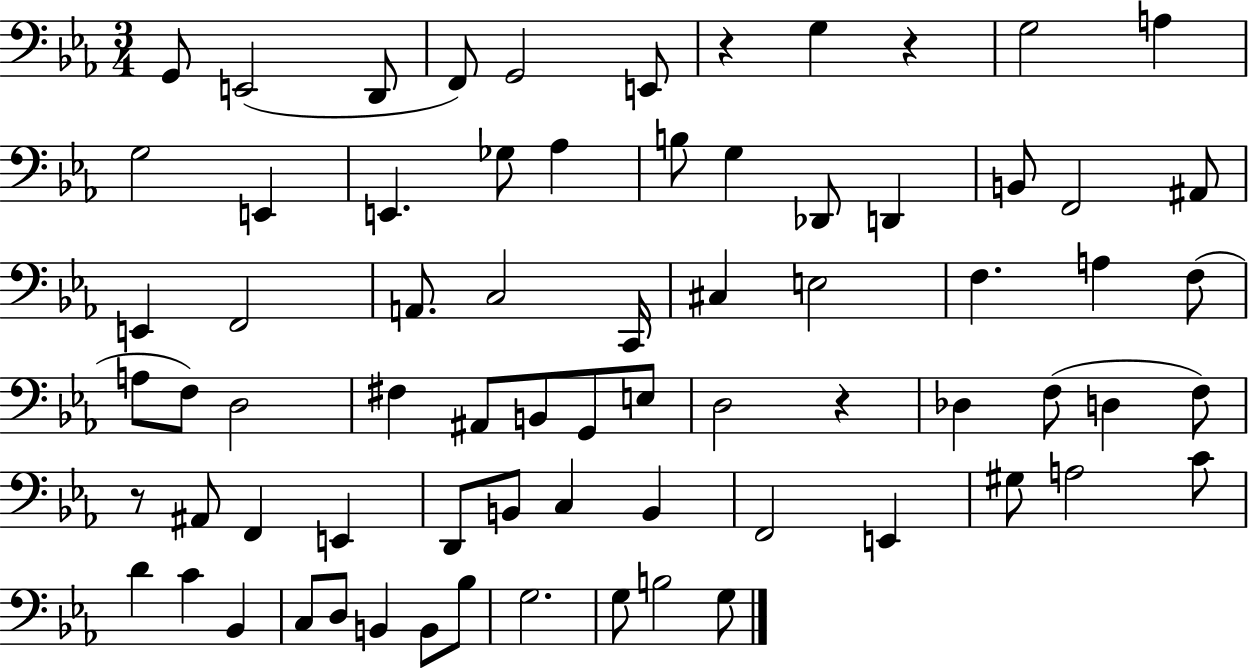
G2/e E2/h D2/e F2/e G2/h E2/e R/q G3/q R/q G3/h A3/q G3/h E2/q E2/q. Gb3/e Ab3/q B3/e G3/q Db2/e D2/q B2/e F2/h A#2/e E2/q F2/h A2/e. C3/h C2/s C#3/q E3/h F3/q. A3/q F3/e A3/e F3/e D3/h F#3/q A#2/e B2/e G2/e E3/e D3/h R/q Db3/q F3/e D3/q F3/e R/e A#2/e F2/q E2/q D2/e B2/e C3/q B2/q F2/h E2/q G#3/e A3/h C4/e D4/q C4/q Bb2/q C3/e D3/e B2/q B2/e Bb3/e G3/h. G3/e B3/h G3/e